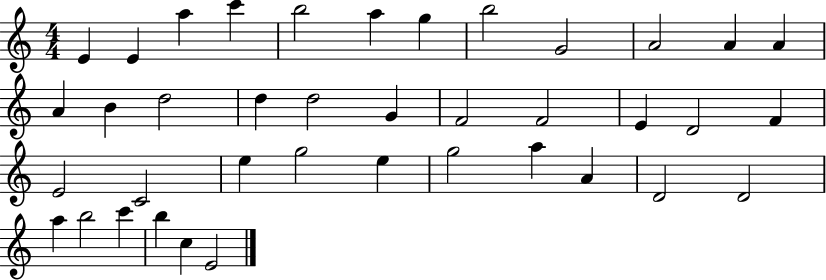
{
  \clef treble
  \numericTimeSignature
  \time 4/4
  \key c \major
  e'4 e'4 a''4 c'''4 | b''2 a''4 g''4 | b''2 g'2 | a'2 a'4 a'4 | \break a'4 b'4 d''2 | d''4 d''2 g'4 | f'2 f'2 | e'4 d'2 f'4 | \break e'2 c'2 | e''4 g''2 e''4 | g''2 a''4 a'4 | d'2 d'2 | \break a''4 b''2 c'''4 | b''4 c''4 e'2 | \bar "|."
}